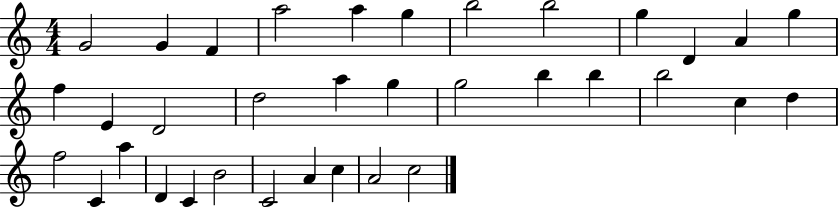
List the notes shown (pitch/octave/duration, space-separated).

G4/h G4/q F4/q A5/h A5/q G5/q B5/h B5/h G5/q D4/q A4/q G5/q F5/q E4/q D4/h D5/h A5/q G5/q G5/h B5/q B5/q B5/h C5/q D5/q F5/h C4/q A5/q D4/q C4/q B4/h C4/h A4/q C5/q A4/h C5/h